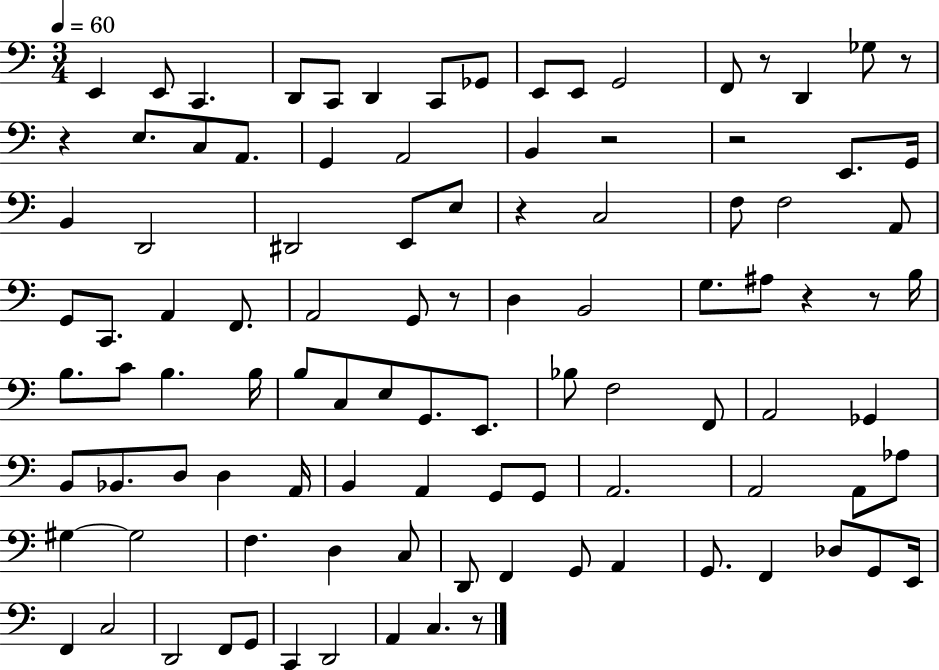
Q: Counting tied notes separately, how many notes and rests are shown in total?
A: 102